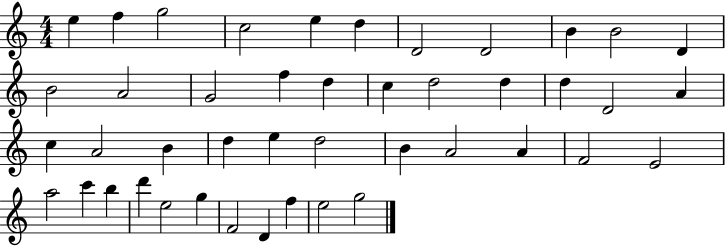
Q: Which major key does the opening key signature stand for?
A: C major